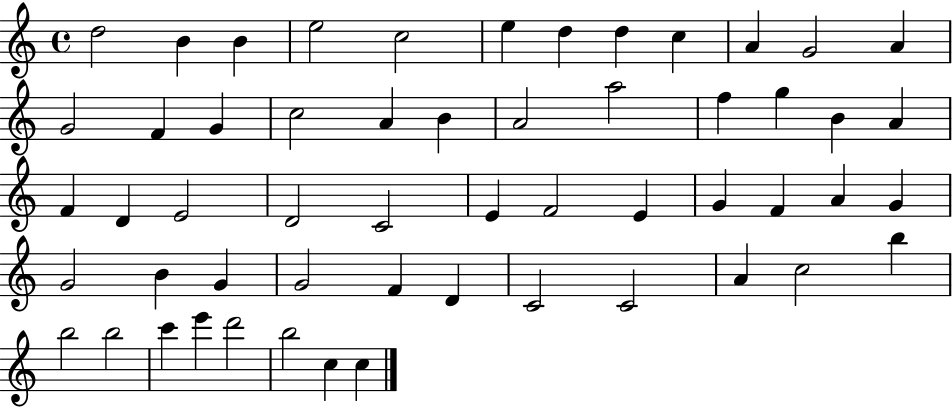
D5/h B4/q B4/q E5/h C5/h E5/q D5/q D5/q C5/q A4/q G4/h A4/q G4/h F4/q G4/q C5/h A4/q B4/q A4/h A5/h F5/q G5/q B4/q A4/q F4/q D4/q E4/h D4/h C4/h E4/q F4/h E4/q G4/q F4/q A4/q G4/q G4/h B4/q G4/q G4/h F4/q D4/q C4/h C4/h A4/q C5/h B5/q B5/h B5/h C6/q E6/q D6/h B5/h C5/q C5/q